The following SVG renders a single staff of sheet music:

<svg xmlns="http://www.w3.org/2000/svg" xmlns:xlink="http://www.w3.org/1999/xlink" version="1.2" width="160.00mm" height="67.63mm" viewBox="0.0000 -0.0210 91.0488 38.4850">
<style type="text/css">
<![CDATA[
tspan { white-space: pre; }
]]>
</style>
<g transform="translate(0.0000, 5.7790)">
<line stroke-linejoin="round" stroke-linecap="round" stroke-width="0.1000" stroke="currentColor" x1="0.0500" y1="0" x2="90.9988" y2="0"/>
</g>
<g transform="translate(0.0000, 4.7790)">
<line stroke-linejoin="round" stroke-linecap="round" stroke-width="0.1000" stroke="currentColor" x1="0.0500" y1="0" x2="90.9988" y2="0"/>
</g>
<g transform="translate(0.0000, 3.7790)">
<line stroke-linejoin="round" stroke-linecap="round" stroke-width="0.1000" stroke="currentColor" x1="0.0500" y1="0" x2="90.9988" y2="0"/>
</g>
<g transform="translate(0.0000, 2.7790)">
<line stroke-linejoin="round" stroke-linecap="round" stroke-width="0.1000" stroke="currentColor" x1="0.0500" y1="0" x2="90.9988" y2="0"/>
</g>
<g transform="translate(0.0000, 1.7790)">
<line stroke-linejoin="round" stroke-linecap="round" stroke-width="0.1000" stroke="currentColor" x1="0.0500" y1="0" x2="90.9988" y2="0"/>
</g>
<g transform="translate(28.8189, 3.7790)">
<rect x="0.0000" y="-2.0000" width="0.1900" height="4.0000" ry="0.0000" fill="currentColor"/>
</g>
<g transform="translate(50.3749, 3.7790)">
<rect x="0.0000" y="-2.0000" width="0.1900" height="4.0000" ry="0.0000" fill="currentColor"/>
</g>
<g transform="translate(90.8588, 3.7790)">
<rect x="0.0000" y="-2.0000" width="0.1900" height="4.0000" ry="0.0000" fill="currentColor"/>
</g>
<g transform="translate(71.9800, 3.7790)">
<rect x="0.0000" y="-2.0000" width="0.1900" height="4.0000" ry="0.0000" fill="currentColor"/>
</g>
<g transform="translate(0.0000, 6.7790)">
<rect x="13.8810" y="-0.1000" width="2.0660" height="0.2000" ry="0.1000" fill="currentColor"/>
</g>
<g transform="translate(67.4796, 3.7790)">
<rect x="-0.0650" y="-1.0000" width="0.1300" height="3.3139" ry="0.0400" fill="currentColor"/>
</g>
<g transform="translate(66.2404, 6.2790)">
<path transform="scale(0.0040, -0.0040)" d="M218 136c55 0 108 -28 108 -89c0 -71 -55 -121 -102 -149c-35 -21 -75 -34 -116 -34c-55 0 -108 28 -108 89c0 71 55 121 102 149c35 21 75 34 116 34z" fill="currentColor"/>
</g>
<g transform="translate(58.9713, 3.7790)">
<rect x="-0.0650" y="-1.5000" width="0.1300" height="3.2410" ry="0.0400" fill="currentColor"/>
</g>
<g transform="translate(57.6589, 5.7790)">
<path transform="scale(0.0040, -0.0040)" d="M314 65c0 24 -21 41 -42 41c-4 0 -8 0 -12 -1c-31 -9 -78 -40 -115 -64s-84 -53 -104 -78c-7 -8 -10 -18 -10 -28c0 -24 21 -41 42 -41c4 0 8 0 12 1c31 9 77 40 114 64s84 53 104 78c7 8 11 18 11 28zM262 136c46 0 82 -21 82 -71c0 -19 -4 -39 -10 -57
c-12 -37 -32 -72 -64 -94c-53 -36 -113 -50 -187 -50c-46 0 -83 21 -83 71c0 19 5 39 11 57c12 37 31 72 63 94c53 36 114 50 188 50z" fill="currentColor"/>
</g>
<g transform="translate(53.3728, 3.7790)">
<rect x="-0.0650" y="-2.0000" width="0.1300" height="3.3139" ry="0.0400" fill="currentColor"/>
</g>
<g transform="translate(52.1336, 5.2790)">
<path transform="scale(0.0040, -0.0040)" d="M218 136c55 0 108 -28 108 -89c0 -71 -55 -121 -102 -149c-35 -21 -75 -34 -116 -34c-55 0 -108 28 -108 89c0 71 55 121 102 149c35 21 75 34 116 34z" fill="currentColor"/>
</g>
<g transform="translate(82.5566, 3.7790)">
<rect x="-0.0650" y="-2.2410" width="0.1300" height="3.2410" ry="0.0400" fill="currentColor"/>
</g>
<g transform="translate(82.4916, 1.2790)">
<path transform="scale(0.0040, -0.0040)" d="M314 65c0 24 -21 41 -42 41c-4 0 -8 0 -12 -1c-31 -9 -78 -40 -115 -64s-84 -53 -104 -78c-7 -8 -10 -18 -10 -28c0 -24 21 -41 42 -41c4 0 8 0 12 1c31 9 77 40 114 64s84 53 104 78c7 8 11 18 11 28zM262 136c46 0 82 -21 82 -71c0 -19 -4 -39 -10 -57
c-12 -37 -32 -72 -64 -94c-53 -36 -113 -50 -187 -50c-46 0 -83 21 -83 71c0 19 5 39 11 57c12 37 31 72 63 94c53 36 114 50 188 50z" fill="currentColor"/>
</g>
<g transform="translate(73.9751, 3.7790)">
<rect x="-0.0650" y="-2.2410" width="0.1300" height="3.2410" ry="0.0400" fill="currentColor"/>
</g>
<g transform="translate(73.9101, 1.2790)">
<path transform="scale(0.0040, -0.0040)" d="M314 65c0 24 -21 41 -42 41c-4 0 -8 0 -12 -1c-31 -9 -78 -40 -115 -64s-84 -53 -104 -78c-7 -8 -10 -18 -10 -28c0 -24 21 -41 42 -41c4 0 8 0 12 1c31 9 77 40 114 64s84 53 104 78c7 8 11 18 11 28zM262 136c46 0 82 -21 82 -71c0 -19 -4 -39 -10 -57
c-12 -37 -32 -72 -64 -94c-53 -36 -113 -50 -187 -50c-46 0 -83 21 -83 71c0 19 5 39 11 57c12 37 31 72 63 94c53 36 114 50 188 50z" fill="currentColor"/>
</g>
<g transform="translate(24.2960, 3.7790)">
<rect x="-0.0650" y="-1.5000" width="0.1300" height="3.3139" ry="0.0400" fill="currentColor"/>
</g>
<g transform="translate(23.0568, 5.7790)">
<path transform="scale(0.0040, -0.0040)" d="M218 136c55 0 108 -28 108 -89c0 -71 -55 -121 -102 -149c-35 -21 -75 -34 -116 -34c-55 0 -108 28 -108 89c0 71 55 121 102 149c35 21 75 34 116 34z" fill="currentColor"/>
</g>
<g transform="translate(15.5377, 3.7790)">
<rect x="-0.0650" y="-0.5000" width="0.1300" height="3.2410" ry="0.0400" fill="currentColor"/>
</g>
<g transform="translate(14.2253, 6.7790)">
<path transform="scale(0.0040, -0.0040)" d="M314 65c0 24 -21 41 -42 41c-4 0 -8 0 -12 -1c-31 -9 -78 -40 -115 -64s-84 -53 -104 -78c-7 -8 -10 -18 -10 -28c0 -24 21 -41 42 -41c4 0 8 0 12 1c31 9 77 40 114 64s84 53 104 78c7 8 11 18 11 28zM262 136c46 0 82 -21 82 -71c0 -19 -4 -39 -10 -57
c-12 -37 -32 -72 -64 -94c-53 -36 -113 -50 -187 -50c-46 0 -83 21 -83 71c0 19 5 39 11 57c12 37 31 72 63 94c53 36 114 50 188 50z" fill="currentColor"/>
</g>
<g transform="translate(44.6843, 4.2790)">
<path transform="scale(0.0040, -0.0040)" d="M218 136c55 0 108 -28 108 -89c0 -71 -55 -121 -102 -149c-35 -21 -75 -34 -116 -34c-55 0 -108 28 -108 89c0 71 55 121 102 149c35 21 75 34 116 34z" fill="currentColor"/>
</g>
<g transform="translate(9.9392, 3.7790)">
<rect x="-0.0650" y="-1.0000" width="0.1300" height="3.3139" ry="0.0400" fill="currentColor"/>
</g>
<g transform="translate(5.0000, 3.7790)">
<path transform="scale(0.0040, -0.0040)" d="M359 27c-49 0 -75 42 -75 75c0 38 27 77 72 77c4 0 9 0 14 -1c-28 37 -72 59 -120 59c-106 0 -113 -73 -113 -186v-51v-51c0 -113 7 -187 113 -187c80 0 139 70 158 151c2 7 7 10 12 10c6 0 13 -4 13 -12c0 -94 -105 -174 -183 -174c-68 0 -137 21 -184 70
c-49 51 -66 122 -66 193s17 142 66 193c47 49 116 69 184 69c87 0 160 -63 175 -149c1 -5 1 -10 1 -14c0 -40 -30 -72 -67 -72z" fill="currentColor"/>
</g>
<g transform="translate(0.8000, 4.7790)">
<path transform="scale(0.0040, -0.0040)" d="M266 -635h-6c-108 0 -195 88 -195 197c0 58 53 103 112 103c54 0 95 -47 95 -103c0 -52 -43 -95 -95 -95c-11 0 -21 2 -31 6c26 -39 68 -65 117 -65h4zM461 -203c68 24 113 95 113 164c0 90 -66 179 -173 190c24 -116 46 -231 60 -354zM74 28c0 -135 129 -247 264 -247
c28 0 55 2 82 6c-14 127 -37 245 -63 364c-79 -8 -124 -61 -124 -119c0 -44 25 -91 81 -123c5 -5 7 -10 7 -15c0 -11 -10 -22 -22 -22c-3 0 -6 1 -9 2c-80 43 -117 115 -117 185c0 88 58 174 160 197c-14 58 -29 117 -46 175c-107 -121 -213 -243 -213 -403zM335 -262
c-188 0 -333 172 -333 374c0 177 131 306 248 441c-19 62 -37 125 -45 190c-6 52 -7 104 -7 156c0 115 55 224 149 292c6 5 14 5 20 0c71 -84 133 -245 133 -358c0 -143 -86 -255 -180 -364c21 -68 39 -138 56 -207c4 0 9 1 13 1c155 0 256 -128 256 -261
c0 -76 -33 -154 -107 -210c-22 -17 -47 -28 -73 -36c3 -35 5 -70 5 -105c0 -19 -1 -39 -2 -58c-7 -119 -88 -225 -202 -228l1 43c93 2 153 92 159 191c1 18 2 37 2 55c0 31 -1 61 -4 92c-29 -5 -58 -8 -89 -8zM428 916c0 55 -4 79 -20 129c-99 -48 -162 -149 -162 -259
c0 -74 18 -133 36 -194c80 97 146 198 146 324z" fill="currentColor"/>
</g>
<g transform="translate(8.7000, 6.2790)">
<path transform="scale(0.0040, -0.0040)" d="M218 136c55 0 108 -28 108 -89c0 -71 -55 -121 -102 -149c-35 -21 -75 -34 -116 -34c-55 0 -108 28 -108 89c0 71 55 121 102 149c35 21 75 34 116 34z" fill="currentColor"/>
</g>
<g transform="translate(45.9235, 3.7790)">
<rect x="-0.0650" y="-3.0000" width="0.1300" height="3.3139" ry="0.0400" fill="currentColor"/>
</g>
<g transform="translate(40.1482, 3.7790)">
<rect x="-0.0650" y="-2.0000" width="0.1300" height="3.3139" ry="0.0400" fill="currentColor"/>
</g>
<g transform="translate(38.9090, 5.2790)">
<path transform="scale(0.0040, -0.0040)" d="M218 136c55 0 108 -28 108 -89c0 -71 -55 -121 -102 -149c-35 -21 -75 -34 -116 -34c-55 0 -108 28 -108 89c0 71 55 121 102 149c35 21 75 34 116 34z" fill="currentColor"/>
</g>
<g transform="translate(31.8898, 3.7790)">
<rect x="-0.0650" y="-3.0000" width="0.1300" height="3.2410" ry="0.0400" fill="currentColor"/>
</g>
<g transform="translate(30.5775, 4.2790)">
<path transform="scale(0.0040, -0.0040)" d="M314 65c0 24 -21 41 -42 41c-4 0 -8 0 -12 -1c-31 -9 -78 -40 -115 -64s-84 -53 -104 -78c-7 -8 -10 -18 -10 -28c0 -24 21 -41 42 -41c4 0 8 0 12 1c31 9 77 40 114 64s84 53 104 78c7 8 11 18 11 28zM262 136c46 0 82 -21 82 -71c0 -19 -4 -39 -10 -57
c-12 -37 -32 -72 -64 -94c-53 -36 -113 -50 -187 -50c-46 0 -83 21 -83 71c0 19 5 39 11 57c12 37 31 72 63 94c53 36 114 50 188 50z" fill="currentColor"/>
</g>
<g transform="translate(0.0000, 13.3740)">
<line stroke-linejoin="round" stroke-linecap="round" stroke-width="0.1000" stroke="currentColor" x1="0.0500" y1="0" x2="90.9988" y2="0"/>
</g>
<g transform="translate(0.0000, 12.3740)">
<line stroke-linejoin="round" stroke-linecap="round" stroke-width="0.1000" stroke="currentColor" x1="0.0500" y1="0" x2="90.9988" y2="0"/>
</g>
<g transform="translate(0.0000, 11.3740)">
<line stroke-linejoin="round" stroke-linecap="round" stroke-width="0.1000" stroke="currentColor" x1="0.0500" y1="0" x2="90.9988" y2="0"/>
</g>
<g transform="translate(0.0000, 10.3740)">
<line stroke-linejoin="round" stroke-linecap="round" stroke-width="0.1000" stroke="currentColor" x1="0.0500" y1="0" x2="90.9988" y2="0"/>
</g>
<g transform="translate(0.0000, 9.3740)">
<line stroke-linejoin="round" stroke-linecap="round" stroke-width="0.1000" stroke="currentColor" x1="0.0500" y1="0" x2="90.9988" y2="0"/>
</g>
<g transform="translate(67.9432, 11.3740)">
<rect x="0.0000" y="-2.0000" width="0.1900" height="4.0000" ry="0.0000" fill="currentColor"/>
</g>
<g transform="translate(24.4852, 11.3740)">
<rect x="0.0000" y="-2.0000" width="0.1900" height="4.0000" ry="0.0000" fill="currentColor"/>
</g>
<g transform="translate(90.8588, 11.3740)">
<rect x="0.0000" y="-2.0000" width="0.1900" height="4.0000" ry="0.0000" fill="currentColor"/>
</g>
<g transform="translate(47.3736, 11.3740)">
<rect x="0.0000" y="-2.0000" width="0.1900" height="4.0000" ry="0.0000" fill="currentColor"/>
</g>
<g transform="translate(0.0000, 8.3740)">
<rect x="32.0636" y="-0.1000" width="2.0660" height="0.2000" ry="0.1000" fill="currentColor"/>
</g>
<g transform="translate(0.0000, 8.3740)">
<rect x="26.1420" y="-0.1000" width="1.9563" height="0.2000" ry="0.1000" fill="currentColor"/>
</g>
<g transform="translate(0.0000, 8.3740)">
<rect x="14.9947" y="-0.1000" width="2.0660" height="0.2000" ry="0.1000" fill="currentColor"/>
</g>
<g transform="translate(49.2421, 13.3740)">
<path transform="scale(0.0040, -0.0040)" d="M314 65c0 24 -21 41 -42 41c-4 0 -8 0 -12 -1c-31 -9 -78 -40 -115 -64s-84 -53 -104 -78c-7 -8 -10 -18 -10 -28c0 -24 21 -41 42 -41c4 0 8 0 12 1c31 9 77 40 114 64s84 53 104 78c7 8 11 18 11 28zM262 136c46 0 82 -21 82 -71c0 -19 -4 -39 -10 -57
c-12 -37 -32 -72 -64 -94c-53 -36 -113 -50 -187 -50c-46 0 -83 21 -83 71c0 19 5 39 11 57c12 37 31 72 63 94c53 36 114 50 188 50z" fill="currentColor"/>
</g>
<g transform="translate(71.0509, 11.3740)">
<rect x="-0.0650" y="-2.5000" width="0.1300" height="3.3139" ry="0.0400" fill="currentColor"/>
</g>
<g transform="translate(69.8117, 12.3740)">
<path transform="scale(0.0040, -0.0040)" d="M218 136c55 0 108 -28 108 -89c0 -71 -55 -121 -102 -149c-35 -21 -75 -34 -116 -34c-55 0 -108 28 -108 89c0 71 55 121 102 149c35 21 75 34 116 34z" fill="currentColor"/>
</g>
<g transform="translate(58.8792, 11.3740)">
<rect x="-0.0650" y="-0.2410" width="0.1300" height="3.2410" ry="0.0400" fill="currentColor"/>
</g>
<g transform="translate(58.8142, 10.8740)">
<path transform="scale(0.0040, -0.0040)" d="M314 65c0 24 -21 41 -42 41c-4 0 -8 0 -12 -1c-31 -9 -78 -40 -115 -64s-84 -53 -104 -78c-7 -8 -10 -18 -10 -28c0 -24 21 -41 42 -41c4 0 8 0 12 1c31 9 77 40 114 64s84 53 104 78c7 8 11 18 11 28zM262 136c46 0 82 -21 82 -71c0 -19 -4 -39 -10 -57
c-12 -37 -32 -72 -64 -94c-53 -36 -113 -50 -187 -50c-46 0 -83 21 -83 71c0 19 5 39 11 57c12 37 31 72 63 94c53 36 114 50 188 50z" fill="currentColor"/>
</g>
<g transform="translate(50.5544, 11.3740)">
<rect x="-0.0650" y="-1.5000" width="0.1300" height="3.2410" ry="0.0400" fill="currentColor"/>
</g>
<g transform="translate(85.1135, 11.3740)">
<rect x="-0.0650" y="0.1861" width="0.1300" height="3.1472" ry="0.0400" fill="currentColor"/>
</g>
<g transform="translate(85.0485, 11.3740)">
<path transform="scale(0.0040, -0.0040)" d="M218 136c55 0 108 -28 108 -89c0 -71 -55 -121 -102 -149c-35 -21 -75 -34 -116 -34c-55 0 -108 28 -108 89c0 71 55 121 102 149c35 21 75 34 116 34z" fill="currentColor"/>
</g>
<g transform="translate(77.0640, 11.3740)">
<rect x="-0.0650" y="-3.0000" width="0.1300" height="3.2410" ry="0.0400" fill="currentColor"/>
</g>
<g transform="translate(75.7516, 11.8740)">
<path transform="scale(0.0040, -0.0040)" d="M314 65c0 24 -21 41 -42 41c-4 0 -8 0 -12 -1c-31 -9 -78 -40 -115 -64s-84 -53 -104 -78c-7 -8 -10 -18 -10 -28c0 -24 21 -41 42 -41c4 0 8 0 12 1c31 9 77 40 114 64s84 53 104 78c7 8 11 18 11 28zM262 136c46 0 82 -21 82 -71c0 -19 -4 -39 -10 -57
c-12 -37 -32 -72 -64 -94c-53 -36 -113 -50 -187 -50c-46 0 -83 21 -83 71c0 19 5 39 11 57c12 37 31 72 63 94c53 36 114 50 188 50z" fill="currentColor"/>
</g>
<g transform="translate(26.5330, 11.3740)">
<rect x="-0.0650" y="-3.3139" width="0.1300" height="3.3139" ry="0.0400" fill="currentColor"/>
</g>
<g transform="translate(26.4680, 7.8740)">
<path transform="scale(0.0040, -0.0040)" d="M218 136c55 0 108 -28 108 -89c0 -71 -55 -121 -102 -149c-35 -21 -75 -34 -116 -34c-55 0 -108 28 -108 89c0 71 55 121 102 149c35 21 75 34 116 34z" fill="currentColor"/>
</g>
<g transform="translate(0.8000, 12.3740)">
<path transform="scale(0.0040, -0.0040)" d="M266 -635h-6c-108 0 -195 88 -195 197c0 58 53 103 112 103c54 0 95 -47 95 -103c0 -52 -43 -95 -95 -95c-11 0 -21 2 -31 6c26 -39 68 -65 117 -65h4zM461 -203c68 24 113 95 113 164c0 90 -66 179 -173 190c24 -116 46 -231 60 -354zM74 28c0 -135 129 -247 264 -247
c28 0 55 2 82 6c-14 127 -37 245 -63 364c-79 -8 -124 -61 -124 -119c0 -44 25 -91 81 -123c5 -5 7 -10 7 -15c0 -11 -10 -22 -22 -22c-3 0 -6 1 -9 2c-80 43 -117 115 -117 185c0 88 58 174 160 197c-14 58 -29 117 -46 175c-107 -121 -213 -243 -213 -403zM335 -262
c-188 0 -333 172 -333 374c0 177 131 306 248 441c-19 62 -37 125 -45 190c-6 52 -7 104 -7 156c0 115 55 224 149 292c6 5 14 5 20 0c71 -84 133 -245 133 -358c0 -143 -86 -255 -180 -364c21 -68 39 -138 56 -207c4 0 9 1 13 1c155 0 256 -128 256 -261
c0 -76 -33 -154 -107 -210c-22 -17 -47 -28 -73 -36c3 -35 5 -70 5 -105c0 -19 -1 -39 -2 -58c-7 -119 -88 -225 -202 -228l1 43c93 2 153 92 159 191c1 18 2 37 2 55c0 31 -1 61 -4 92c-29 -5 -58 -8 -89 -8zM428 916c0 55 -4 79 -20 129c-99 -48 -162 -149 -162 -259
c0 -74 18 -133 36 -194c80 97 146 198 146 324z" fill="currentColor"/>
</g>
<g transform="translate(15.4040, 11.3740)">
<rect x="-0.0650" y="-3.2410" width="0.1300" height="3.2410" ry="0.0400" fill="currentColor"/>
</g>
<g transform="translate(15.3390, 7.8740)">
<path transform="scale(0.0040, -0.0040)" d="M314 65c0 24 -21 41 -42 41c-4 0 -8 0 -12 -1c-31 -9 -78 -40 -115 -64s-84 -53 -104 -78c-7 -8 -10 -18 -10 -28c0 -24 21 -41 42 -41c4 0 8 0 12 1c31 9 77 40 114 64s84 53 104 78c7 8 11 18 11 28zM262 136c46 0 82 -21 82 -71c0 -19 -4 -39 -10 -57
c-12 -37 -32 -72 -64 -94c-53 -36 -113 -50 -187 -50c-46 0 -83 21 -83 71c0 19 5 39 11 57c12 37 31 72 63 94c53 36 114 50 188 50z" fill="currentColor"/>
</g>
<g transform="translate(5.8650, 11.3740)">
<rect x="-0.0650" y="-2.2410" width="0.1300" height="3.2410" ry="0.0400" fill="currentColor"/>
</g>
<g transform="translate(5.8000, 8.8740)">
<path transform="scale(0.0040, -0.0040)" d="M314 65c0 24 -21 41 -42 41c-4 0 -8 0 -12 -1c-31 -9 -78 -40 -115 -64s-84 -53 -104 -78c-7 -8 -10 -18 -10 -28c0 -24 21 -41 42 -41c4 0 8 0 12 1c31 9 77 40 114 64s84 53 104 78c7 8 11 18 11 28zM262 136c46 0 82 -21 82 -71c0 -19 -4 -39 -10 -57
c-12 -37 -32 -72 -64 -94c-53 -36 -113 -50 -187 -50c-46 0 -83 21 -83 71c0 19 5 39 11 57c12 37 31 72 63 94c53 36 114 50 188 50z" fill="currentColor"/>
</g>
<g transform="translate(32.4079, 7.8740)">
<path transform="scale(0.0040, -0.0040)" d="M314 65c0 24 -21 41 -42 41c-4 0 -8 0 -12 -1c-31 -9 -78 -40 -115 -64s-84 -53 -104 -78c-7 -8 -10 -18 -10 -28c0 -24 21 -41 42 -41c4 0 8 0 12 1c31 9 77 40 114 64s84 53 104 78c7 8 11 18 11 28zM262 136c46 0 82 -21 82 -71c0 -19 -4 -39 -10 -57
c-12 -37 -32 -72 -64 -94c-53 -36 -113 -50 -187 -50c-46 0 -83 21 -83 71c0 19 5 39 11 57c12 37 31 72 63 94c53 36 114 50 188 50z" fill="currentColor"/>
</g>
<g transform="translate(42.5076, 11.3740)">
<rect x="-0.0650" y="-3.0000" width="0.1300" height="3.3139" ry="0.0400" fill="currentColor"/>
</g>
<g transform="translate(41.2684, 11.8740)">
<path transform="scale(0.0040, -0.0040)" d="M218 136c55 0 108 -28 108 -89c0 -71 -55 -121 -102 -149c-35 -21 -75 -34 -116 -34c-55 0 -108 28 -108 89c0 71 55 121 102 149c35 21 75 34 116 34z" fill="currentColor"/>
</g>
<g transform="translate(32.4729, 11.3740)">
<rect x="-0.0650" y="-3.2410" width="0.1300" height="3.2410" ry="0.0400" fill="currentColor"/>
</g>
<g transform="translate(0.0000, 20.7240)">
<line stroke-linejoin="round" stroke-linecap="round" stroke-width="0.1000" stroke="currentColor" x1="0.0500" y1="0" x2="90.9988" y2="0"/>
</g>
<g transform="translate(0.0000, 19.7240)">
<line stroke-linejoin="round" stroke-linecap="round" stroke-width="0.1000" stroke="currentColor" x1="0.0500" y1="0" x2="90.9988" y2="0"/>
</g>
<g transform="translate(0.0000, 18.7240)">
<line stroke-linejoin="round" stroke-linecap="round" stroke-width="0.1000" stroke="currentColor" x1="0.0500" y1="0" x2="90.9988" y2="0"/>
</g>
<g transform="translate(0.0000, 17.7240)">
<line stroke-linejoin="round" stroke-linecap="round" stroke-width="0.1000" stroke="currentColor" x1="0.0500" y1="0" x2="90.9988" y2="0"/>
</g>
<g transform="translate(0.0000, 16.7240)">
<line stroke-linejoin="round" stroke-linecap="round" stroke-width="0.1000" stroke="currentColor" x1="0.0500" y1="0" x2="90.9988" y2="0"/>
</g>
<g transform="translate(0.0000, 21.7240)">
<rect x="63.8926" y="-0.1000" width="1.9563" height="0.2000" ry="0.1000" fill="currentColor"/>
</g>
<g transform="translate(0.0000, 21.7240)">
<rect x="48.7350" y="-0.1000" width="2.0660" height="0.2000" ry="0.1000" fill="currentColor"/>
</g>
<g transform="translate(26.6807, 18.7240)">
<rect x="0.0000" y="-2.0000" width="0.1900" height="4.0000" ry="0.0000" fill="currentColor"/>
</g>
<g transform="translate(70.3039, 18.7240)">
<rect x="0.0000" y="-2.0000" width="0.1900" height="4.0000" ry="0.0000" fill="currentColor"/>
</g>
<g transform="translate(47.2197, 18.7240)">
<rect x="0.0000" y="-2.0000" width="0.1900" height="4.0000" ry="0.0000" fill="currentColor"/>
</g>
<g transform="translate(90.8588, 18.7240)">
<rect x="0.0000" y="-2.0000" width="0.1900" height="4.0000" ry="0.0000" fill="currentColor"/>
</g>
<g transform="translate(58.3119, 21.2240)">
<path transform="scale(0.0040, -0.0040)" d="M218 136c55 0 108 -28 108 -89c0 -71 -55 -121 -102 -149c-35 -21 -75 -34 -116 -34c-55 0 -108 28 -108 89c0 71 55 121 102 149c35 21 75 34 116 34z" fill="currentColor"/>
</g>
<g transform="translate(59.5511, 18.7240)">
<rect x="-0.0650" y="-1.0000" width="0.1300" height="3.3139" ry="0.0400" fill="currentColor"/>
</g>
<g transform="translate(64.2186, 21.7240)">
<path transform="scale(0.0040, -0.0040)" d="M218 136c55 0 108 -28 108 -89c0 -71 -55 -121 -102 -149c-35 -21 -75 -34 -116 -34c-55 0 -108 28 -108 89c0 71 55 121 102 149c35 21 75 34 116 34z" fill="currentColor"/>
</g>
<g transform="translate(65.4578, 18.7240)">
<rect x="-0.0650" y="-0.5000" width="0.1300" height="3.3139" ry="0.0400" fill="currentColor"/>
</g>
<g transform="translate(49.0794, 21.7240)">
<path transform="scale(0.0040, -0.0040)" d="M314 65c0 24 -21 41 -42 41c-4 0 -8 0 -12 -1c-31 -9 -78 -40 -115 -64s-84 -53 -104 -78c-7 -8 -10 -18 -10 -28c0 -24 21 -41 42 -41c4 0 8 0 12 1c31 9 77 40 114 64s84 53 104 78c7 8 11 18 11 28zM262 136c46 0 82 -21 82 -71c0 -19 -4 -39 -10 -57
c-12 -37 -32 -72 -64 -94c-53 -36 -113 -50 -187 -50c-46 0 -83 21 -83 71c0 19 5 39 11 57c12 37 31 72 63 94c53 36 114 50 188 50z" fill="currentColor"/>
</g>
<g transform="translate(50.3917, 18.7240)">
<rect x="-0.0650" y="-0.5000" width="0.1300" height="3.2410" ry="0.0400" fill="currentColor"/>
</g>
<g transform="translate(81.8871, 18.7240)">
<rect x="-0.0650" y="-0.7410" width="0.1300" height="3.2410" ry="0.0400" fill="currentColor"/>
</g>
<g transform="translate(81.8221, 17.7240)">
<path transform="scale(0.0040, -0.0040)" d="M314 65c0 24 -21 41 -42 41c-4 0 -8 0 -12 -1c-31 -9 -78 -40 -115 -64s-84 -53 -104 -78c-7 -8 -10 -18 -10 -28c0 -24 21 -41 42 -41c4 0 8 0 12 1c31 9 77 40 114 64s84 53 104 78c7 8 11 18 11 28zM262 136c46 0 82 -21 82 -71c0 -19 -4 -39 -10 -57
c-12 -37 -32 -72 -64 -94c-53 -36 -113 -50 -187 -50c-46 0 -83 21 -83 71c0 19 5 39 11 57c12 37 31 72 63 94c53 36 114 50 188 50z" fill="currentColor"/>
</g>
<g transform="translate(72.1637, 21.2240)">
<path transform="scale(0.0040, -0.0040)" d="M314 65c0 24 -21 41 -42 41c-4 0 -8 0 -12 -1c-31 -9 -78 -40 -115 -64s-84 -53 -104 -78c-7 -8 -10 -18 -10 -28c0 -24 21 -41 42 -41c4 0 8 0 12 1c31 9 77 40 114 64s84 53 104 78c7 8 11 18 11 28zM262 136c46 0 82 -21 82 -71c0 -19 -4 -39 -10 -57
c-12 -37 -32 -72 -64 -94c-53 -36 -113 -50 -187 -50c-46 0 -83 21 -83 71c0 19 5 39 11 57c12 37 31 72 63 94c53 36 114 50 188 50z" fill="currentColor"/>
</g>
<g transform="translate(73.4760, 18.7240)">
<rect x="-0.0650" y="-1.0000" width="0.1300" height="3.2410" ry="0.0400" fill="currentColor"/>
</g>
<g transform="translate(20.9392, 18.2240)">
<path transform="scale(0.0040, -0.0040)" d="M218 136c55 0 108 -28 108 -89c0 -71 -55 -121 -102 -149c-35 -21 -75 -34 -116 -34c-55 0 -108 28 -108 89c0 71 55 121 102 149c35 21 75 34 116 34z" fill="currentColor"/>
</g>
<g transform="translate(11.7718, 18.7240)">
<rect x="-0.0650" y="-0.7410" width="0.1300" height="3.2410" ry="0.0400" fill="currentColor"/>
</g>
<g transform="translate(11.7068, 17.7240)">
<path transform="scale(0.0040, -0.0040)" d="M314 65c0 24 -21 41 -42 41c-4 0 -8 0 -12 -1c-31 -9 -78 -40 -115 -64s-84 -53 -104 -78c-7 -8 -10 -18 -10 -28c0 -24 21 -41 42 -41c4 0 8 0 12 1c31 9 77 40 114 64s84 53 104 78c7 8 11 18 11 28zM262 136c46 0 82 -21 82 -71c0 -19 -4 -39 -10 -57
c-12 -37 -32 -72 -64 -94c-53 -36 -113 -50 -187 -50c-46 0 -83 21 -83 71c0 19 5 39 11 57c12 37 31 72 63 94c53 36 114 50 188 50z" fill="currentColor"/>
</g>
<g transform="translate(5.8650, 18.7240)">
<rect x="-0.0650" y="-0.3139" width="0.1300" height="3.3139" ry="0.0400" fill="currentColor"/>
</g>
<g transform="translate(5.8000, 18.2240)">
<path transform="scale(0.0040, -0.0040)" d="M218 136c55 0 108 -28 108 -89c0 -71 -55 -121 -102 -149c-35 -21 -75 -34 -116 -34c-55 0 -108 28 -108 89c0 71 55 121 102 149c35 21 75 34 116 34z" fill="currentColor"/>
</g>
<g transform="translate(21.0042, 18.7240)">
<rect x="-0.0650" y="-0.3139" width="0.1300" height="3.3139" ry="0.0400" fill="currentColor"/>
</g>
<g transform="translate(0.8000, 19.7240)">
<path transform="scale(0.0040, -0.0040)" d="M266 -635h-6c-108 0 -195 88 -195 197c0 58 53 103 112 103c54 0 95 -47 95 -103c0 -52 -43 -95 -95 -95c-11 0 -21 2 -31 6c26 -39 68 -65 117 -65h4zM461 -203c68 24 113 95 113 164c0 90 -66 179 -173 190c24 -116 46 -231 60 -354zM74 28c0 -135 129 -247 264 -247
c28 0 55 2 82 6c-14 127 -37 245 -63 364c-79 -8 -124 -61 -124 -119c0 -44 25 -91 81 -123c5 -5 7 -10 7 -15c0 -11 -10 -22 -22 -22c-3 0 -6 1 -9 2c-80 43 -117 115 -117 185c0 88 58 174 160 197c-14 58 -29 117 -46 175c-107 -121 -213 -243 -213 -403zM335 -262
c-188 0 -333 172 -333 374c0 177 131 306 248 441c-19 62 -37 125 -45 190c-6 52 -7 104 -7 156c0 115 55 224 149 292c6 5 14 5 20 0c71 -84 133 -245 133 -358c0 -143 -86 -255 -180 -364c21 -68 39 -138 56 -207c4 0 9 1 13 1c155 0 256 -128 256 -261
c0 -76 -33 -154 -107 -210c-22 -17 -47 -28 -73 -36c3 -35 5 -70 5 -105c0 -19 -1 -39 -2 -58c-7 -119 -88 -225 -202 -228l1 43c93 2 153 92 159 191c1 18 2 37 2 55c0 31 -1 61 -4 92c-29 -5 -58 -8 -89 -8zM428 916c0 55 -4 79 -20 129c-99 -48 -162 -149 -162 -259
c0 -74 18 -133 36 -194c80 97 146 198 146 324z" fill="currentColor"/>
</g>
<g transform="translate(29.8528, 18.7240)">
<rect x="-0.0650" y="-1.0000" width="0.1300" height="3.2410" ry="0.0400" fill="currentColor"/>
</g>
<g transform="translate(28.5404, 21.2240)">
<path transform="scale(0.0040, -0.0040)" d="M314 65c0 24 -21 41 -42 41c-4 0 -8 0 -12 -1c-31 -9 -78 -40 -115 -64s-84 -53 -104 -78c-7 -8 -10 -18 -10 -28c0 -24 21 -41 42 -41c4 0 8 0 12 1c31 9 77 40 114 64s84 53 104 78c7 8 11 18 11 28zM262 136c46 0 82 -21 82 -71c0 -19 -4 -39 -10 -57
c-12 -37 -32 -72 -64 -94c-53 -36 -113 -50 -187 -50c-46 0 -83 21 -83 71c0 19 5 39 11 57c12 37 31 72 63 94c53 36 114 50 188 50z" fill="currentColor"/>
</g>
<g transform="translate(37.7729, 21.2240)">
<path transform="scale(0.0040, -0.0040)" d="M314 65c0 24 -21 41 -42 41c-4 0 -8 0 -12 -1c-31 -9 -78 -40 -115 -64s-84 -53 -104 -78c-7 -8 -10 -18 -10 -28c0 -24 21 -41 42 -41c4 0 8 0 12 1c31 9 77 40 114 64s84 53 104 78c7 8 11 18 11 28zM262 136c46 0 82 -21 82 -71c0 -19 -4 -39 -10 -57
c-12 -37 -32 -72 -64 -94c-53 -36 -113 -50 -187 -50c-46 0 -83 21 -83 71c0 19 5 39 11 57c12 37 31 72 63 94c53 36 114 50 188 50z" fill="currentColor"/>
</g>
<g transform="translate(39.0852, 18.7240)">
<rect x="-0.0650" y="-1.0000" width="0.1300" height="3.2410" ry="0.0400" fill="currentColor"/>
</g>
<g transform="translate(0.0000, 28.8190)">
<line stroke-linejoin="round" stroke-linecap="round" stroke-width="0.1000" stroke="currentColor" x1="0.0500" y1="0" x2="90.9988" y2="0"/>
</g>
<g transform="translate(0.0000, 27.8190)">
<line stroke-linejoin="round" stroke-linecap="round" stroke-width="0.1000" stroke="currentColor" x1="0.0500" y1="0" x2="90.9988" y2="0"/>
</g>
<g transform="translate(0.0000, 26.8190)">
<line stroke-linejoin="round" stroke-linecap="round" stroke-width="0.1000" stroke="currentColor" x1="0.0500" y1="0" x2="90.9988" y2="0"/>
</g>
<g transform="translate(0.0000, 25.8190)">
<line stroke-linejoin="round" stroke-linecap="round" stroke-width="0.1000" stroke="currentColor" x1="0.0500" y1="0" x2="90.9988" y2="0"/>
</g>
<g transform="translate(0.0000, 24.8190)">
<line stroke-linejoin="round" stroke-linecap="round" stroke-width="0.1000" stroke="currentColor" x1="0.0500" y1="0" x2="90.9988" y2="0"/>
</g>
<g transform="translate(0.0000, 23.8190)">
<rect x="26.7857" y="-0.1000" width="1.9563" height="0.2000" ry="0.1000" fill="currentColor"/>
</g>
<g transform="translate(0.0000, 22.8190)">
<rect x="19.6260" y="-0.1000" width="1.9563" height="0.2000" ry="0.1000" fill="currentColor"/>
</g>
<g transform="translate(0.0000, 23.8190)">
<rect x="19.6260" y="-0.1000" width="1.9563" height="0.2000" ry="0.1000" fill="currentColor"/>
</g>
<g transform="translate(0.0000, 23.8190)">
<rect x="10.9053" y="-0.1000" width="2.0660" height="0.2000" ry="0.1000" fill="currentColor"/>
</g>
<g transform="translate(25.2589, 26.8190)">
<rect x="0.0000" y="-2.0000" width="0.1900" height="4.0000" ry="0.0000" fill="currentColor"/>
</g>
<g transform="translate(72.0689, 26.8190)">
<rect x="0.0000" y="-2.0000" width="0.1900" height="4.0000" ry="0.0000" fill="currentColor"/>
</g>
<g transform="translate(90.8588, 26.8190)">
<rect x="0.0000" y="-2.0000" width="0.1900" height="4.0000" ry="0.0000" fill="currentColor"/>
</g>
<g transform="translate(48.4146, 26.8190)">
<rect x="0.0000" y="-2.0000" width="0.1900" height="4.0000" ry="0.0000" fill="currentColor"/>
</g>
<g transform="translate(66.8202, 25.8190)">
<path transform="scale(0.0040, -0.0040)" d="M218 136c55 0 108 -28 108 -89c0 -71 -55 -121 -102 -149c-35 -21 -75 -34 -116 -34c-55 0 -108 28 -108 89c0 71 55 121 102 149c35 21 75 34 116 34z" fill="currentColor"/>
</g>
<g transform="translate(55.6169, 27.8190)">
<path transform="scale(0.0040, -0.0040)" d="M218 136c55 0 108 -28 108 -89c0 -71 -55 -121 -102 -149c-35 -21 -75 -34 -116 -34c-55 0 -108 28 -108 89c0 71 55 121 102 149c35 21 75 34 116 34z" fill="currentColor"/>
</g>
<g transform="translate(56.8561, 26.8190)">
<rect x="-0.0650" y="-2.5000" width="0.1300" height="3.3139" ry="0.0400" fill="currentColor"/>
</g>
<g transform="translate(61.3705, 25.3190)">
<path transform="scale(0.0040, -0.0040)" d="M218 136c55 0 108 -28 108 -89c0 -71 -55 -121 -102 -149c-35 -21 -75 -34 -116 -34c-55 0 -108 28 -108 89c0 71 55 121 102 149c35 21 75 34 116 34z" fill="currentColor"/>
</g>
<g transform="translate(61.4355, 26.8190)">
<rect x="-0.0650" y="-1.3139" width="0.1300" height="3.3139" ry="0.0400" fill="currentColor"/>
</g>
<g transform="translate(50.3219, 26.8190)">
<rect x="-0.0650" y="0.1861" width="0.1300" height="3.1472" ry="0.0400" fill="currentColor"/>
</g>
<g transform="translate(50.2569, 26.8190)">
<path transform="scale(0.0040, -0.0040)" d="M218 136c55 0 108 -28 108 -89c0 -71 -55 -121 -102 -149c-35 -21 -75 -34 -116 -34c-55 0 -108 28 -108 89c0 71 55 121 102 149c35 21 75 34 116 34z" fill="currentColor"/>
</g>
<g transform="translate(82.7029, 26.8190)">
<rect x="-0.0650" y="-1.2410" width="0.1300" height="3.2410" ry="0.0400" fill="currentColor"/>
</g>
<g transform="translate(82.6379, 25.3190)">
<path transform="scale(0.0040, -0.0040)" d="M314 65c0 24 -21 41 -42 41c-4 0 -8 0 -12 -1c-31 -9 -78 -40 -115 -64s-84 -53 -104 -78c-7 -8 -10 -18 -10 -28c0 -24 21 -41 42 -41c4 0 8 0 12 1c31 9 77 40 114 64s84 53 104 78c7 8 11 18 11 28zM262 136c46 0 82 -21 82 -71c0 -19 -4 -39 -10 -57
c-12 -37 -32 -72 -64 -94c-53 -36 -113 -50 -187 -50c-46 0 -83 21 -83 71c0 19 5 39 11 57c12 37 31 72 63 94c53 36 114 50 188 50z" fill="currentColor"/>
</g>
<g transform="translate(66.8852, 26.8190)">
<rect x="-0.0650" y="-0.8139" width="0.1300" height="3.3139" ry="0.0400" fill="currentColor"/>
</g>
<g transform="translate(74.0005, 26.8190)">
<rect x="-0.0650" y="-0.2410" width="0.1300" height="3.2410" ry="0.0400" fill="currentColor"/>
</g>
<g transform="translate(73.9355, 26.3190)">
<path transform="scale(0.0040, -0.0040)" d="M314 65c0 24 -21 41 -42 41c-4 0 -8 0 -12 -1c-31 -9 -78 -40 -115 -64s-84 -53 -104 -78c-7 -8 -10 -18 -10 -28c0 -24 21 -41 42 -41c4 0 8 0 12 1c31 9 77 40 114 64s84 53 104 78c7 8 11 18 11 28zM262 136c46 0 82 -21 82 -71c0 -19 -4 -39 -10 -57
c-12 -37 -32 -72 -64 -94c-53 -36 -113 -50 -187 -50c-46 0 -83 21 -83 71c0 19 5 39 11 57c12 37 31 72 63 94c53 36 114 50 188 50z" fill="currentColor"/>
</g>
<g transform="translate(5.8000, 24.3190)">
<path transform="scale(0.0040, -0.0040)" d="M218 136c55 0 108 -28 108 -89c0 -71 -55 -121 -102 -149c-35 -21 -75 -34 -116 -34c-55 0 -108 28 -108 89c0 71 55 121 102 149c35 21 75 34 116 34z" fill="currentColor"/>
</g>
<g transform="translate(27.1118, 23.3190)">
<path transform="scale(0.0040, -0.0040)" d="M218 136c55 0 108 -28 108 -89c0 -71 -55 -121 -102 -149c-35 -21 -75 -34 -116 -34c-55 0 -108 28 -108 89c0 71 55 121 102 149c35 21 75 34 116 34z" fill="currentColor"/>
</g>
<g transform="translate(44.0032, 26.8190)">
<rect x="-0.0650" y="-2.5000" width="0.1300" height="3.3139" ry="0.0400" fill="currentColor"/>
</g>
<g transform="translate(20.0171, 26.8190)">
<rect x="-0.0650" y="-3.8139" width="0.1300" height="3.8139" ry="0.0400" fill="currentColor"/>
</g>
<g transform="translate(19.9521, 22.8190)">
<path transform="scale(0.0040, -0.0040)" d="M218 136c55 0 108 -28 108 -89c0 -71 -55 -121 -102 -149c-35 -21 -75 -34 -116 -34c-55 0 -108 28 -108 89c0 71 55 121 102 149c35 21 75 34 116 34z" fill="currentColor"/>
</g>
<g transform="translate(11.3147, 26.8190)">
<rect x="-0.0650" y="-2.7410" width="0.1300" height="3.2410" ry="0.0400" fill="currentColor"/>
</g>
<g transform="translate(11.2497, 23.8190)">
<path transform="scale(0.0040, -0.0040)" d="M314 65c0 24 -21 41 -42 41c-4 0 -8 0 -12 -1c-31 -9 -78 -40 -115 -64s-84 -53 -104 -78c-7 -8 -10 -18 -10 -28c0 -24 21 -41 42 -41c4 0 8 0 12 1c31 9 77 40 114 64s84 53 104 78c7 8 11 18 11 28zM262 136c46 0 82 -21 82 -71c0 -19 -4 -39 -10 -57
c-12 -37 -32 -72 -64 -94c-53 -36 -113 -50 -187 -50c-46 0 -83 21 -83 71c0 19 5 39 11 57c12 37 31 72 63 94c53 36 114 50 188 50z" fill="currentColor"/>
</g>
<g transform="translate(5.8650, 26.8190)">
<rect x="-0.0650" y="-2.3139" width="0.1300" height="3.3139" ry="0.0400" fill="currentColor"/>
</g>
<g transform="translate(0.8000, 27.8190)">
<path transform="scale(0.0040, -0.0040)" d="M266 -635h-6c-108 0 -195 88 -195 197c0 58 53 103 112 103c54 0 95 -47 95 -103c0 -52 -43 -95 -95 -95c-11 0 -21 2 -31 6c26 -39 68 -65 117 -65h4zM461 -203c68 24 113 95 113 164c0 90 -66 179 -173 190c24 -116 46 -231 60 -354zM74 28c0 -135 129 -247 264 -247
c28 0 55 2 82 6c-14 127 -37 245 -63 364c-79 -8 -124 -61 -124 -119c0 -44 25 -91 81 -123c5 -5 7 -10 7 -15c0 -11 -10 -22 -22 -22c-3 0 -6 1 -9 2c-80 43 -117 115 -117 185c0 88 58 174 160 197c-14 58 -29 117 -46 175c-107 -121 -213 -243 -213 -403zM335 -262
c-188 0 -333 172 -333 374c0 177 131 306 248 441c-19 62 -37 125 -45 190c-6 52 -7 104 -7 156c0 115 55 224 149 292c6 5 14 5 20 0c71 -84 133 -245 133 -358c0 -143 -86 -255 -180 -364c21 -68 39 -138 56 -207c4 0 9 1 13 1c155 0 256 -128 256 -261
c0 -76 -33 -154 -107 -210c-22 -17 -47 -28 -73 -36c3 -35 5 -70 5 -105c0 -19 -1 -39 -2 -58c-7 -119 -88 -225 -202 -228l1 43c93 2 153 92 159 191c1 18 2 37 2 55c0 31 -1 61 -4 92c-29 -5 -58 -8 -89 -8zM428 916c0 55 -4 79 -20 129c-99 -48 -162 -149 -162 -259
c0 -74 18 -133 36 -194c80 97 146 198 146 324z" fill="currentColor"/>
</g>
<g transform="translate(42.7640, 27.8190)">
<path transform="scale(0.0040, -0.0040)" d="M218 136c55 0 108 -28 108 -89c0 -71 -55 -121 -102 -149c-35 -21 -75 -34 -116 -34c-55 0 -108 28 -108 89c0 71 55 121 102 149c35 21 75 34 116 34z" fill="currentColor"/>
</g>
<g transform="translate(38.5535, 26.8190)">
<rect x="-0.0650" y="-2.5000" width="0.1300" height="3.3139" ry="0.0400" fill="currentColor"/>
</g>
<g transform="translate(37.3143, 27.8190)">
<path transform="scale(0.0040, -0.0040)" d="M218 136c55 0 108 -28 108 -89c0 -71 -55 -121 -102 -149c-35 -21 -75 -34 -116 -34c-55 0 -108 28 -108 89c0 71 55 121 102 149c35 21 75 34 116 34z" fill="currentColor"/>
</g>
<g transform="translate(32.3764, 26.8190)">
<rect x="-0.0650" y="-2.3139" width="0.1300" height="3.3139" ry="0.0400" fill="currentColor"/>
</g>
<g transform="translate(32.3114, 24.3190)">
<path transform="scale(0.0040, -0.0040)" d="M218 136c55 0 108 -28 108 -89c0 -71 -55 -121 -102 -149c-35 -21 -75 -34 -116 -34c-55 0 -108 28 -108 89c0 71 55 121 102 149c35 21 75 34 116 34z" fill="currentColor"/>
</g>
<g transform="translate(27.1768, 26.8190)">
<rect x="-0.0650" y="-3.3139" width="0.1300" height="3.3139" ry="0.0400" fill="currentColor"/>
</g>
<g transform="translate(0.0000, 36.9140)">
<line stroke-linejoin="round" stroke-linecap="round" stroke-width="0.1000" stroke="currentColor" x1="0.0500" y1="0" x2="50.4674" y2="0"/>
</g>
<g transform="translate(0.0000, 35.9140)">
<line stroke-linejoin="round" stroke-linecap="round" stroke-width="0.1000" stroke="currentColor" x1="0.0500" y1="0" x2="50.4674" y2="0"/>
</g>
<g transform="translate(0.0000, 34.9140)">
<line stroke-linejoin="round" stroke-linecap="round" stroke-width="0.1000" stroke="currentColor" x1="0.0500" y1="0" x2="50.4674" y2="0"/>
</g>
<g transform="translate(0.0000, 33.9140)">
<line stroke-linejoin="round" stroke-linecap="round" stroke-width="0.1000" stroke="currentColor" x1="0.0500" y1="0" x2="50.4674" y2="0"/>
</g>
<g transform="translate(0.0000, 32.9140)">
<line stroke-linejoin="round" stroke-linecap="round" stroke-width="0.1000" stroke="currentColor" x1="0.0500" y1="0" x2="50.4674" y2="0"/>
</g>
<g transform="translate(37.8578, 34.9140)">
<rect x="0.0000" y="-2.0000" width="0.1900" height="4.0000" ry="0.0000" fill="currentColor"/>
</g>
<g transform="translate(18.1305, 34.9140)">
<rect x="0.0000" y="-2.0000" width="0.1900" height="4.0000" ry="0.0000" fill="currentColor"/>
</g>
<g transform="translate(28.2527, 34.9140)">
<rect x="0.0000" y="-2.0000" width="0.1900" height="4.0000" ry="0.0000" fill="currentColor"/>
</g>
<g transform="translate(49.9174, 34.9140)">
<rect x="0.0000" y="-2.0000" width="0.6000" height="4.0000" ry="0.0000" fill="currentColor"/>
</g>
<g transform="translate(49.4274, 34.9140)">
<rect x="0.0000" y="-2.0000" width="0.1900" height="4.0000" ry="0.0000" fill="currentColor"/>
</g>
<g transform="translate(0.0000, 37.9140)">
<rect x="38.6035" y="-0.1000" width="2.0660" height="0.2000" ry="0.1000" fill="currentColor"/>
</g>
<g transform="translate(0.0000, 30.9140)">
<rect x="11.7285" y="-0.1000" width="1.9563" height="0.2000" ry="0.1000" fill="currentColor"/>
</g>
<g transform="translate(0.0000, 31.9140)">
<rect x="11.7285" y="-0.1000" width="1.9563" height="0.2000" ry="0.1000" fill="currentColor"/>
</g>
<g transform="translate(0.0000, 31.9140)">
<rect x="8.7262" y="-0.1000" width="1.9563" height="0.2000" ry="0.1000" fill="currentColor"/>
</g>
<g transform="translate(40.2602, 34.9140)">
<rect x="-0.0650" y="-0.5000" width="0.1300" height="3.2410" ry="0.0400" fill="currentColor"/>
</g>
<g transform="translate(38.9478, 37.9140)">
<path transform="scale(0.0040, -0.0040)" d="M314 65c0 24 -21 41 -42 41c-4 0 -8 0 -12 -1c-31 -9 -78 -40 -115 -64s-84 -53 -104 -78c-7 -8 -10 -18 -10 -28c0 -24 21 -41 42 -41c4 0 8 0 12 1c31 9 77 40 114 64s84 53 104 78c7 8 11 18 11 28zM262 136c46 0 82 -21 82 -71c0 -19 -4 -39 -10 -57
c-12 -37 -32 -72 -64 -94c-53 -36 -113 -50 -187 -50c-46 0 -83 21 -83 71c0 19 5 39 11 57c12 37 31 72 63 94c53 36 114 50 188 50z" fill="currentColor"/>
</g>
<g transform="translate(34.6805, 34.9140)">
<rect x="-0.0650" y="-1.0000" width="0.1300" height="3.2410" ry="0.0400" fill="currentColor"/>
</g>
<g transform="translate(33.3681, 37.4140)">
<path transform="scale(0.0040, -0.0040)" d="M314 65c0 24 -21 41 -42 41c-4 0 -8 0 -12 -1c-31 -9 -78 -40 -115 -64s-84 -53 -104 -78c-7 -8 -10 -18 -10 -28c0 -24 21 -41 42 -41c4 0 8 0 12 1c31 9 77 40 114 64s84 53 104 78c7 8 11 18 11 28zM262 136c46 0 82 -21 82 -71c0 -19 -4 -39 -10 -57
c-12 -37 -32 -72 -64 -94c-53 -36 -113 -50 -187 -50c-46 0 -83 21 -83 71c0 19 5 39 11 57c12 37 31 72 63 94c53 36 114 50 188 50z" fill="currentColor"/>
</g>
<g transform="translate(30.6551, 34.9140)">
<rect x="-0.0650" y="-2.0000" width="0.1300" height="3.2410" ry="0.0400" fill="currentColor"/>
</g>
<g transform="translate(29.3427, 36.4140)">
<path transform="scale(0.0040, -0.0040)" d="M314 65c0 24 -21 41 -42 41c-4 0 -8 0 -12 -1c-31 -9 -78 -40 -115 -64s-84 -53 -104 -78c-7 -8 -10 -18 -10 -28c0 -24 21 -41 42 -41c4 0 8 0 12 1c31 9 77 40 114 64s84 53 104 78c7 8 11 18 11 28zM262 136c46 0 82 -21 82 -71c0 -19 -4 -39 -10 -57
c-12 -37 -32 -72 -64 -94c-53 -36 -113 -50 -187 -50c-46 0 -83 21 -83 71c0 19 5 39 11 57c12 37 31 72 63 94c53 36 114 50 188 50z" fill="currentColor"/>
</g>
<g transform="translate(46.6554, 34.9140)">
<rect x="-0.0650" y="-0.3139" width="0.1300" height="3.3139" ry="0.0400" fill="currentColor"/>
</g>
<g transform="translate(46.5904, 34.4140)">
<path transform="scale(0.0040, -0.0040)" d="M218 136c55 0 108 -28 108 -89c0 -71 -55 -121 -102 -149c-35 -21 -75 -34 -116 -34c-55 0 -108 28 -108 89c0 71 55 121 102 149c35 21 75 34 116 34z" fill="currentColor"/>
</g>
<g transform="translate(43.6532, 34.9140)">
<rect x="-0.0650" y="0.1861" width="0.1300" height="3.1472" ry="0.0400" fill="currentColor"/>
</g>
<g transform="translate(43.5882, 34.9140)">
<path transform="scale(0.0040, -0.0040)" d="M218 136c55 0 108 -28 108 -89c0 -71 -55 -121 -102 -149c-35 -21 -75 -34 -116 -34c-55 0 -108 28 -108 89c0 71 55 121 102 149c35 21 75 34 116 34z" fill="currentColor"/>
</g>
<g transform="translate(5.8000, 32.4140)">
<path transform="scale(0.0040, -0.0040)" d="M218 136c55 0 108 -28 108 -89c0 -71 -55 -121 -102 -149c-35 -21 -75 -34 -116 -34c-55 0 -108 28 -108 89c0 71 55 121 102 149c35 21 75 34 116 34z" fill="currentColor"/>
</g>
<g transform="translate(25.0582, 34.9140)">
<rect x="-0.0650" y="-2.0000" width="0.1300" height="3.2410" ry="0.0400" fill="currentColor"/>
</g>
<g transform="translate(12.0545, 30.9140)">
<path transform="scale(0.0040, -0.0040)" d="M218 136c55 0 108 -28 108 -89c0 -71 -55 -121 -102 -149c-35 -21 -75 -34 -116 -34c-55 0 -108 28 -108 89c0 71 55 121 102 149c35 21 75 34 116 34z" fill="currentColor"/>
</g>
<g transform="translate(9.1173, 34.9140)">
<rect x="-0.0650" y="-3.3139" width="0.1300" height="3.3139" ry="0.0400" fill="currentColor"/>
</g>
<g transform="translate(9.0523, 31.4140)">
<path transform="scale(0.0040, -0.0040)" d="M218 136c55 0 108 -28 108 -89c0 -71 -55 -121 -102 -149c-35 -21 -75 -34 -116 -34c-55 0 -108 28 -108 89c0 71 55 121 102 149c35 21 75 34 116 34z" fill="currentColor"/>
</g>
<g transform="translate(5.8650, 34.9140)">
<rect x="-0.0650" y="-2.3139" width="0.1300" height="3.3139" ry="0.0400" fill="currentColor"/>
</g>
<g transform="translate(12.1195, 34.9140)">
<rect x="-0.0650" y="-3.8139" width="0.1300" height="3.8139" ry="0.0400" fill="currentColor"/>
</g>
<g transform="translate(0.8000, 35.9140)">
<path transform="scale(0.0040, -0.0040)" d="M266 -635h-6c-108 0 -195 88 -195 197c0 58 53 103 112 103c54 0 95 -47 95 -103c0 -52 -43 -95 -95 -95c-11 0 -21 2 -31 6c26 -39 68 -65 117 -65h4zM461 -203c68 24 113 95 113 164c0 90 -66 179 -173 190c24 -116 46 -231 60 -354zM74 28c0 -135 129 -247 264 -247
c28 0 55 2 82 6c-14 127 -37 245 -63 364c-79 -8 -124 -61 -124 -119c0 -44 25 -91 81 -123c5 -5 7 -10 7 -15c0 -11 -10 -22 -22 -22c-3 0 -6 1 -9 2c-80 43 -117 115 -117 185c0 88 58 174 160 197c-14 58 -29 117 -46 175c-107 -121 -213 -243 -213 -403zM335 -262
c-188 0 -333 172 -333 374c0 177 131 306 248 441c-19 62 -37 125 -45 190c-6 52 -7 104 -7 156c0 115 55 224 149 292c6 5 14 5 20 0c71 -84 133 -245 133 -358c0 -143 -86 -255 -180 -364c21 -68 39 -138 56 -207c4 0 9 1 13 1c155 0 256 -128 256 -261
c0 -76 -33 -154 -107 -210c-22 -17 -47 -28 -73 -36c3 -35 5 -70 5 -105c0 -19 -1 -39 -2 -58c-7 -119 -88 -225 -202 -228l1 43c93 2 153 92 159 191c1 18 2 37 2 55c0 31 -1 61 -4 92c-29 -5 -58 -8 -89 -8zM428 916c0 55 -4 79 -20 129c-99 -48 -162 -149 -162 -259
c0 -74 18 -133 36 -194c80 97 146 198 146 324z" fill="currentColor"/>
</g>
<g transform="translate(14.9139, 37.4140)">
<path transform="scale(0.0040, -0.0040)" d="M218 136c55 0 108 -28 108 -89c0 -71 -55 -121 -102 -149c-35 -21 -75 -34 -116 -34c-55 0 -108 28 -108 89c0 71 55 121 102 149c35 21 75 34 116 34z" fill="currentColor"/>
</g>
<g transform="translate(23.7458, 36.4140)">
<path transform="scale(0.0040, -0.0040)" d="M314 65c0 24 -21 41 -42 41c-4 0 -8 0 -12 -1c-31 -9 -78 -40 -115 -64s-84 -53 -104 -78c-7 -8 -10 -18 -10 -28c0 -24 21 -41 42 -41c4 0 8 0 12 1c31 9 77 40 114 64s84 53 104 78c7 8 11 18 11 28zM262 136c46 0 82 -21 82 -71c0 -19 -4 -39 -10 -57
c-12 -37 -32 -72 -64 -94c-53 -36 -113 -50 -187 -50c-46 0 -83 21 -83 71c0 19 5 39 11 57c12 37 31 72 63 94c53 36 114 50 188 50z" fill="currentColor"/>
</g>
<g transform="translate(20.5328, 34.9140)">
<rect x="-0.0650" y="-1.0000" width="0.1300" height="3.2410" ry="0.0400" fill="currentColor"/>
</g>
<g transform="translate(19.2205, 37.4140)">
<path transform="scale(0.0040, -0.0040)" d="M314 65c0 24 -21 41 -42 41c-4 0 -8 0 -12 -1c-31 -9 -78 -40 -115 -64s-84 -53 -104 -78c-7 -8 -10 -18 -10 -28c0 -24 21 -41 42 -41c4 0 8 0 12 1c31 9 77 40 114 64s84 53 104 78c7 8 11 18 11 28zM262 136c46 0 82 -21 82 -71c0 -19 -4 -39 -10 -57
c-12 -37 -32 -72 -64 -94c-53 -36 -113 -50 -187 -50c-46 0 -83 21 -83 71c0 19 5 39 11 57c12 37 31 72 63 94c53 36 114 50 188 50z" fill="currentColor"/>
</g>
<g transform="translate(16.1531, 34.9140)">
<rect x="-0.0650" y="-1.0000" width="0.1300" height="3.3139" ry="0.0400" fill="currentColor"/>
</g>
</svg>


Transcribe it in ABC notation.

X:1
T:
M:C
L:1/8
K:C
D2 C4 E2 | A4 F2 A2 | F2 E4 D2 | g4 g4 |
g4 b4 | b2 b4 A2 | E4 c4 | G2 A4 B2 |
c2 d4 c2 | D4 D4 | C4 D2 C2 | D4 d4 |
g2 a4 c'2 | b2 g2 G2 G2 | B2 G2 e2 d2 | c4 e4 |
g2 b2 c'2 D2 | D4 F4 | F4 D4 | C4 B2 c2 |]